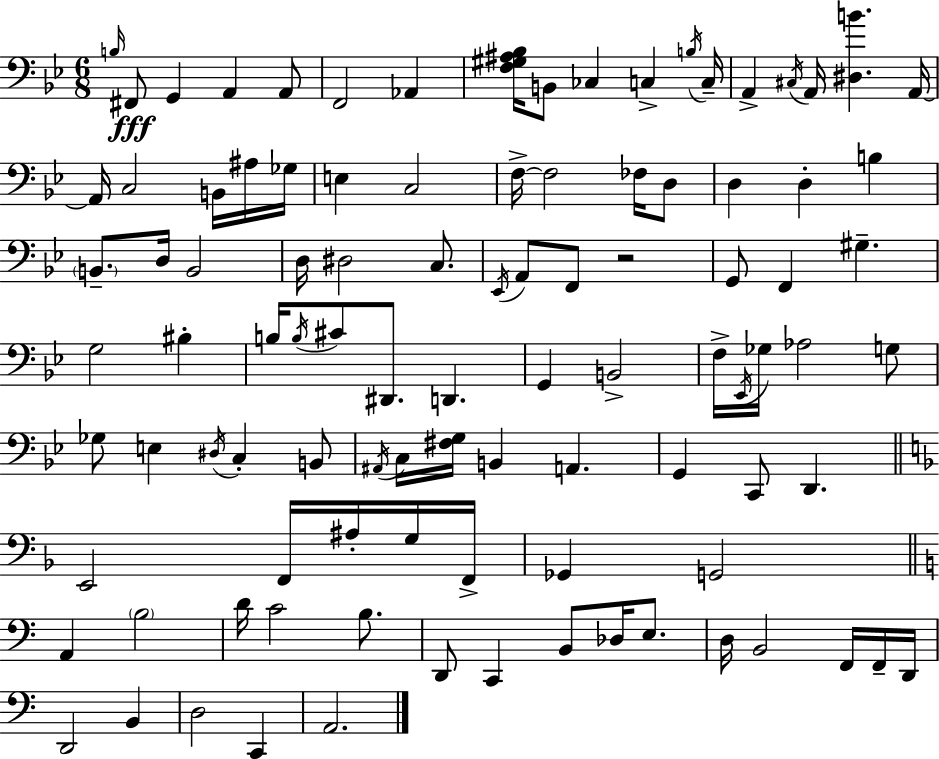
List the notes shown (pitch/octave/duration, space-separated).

{B3/s} F#2/e G2/q A2/q A2/e F2/h Ab2/q [F3,G#3,A#3,Bb3]/s B2/e Cb3/q C3/q {B3/s} C3/s A2/q {C#3/s} A2/s [D#3,B4]/q. A2/s A2/s C3/h B2/s A#3/s Gb3/s E3/q C3/h F3/s F3/h Fb3/s D3/e D3/q D3/q B3/q B2/e. D3/s B2/h D3/s D#3/h C3/e. {Eb2/s} A2/e F2/e R/h G2/e F2/q G#3/q. G3/h B#3/q B3/s {B3/s} C#4/e D#2/e. D2/q. G2/q B2/h F3/s {Eb2/s} Gb3/s Ab3/h G3/e Gb3/e E3/q {D#3/s} C3/q B2/e {A#2/s} C3/s [F#3,G3]/s B2/q A2/q. G2/q C2/e D2/q. E2/h F2/s A#3/s G3/s F2/s Gb2/q G2/h A2/q B3/h D4/s C4/h B3/e. D2/e C2/q B2/e Db3/s E3/e. D3/s B2/h F2/s F2/s D2/s D2/h B2/q D3/h C2/q A2/h.